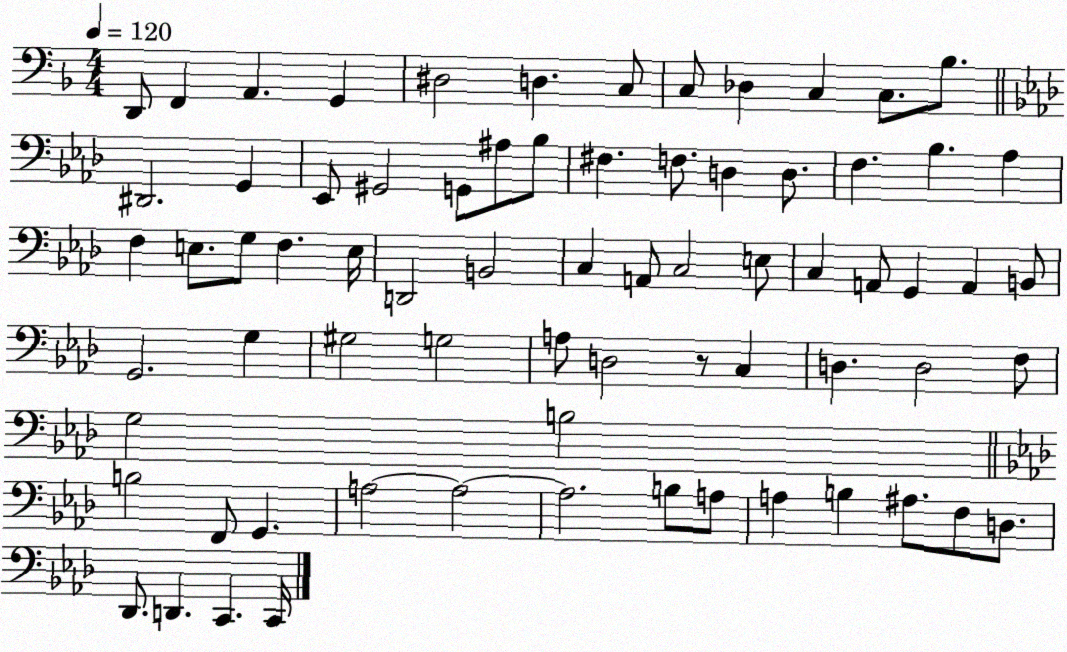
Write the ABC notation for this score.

X:1
T:
M:4/4
L:1/8
Q:1/4=120
K:F clef=bass
D,, F,,2 A,,3 G,,2 | ^D,4 =D,3 C, | C, _D,2 C,2 C,3/2 B,3/2 ||
K:Ab clef=bass
^D,,6 G,,2 | E,, ^G,,4 =G,, ^A, B, | ^F,3 =F,3/2 =D,2 =D,3/2 | F,3 B,3 A,2 |
F,2 =E,3/2 G, F,3 =E,/2 | =D,,4 =B,,4 | C,2 =A,, C,4 =E, | C,2 =A,, G,,2 =A,,2 =B,, |
G,,6 G,2 | ^G,4 =G,4 | =A, =D,4 z C,2 | =D,3 =D,4 F, |
G,4 =B,4 ||
K:Ab clef=bass
=B,4 F,, G,,3 | =A,4- =A,4- | =A,6 =B, =A, | =A,2 =B,2 ^A,3/2 F, =D,3/2 |
D,,3/2 =D,,3 C,,3 C,,/2 |]